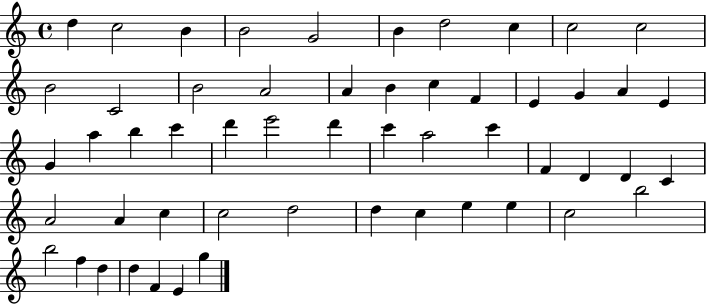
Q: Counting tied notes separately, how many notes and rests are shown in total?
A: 54